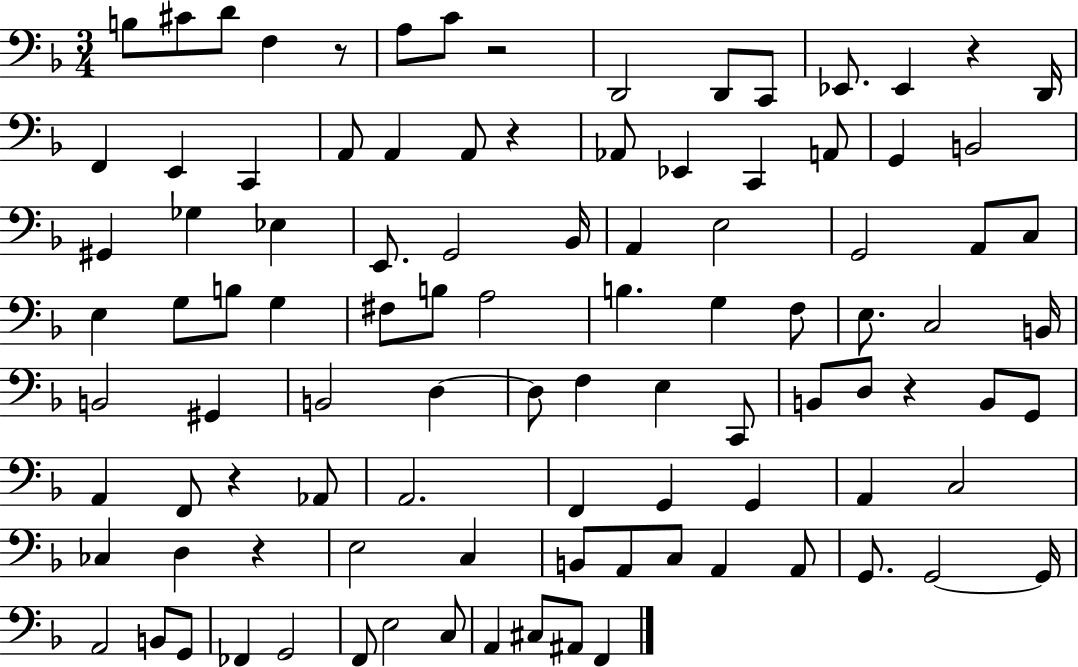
X:1
T:
M:3/4
L:1/8
K:F clef=bass
=B, ^C D F,2 z | A, C z4 | D,,4 D,, C,, | _E,,3/2 _E,,2 z2 D,,/2 |
F,,2 E,,2 C,,2 | A,, A,,2 A,, z2 | _A,, _E,,2 C,,2 =A,, | G,,2 =B,,4 |
^G,,2 _G,2 _E,2 | E,,3/2 G,,4 B,,/2 | A,,2 E,4 | G,,4 A,, C, |
E,2 G, =B, G,2 | ^F, =B, A,4 | =B,3 G,2 F, | E,3/2 C,4 =B,,/2 |
=B,,4 ^G,,2 | =B,,4 D,2- | D, F,2 E,2 C,, | =B,, D, z2 =B,, G,, |
A,,2 F,, z2 _A,, | A,,6 | F,,2 G,,2 G,,2 | A,,2 C,4 |
_C,2 D,2 z2 | E,4 C,2 | =B,, A,, C, A,,2 A,, | G,,3/2 G,,4- G,,/2 |
A,,4 =B,, G,, | _F,,2 G,,4 | F,, E,4 C, | A,,2 ^C, ^A,, F,,2 |]